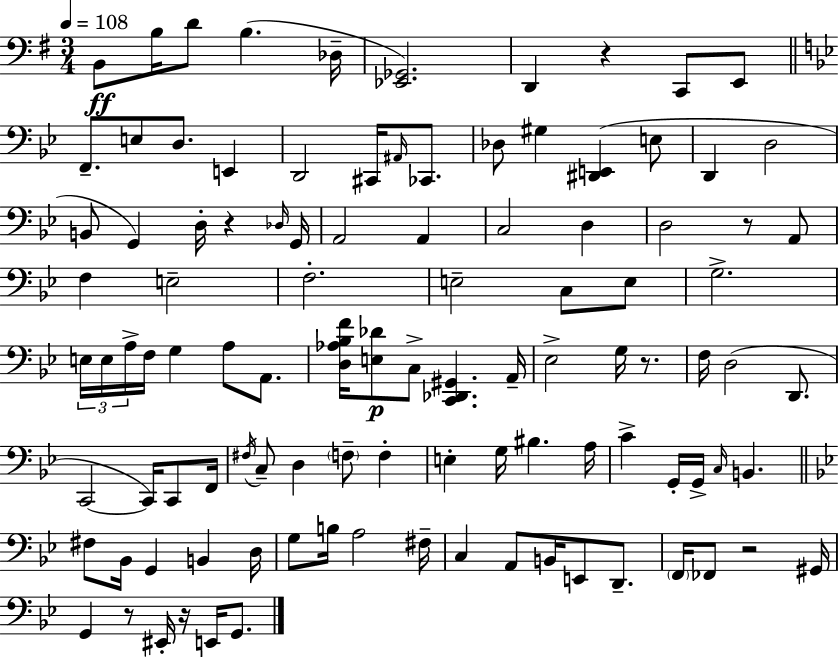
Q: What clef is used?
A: bass